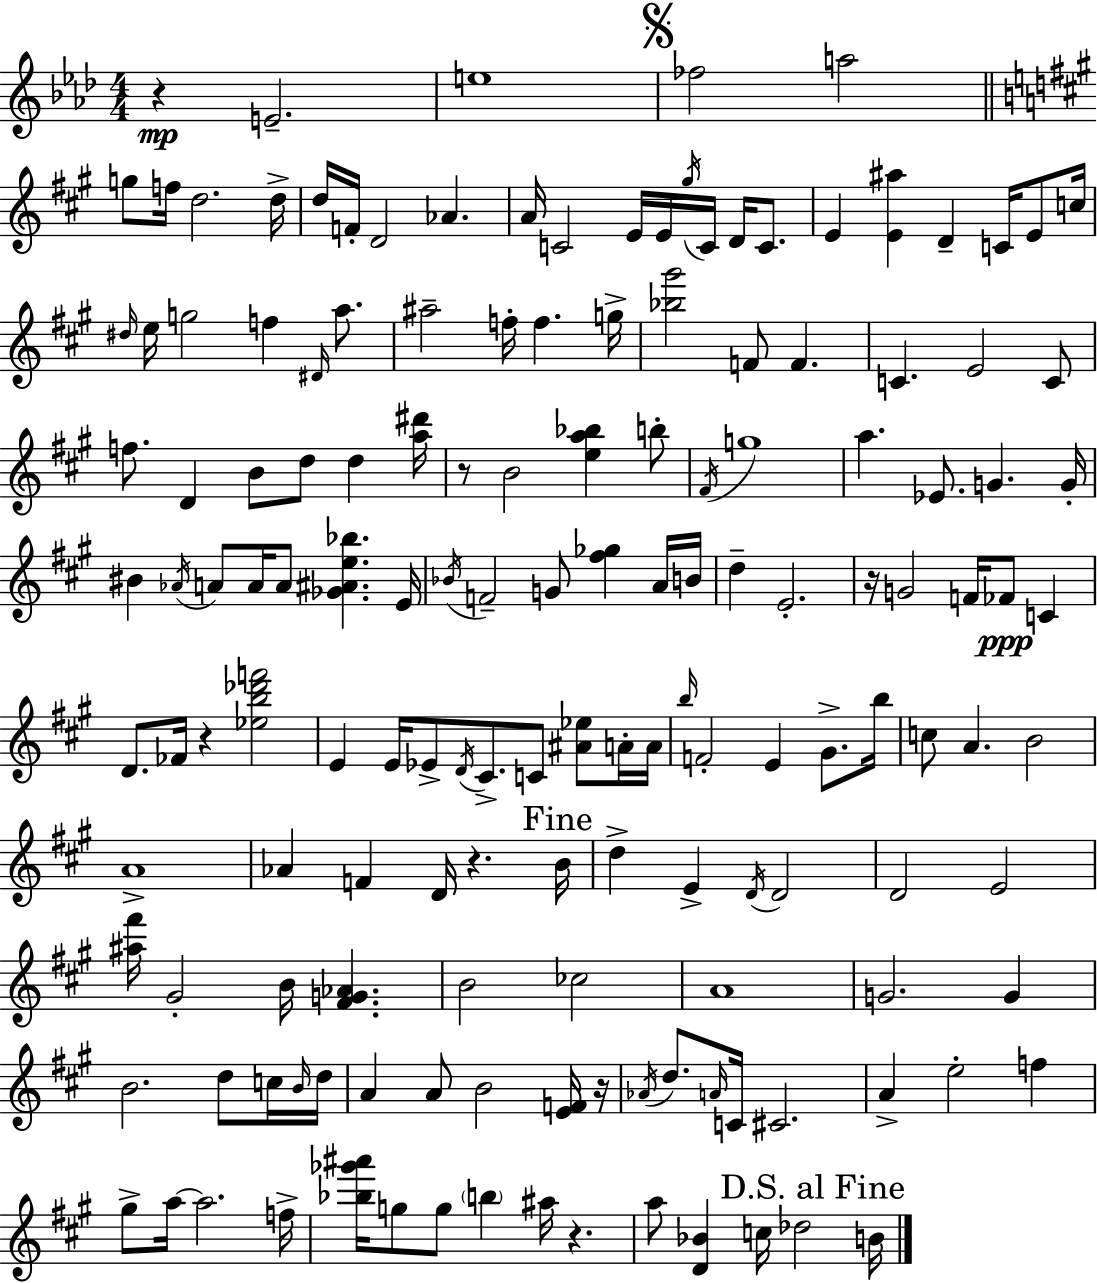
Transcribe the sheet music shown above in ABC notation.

X:1
T:
M:4/4
L:1/8
K:Fm
!mp!z2 !tenuto!=E6 | =e8 !segno!| _f4 =a4 ||
K:A
=g =f/2 d6 !accent!d/2 | d/2 .=F/2 D4 _A3 | A/2 =C4 E/2 E/2 {/g/2} =C/2 D/2 =C3/2 | E2 [E^a]2 !tenuto!D2 =C/2 E =c/2 |
{^d/2} e/2 =g4 =f2 {^D/2} a3/2 | !tenuto!^a4 .=f/2 =f3 !accent!=g/2 | [_bg']4 =F =F3 | =C3 E4 =C |
=f3/2 D2 B d d2 [a^d']/2 | z B4 [ea_b]2 .=b | {/F/2} =g8 | a3 _E3/2 =G3 .=G/2 |
^B2 {/_A/2} =A =A/2 =A [_G^Ae_b]3 E/2 | {/_B/2} !tenuto!=F4 =G [^f_g]2 A/2 =B/2 | !tenuto!d2 .E6 | z/2 =G4 =F/2 !ppp!_F =C2 |
D3/2 _F/2 z2 [_eb_d'=f']4 | E2 E/2 !accent!_E {/D/2} !accent!C3/2 =C [^A_e] .=A/2 =A/2 | {b/2} .=F4 E2 !accent!G3/2 b/2 | =c A3 B4 |
!accent!A8 | _A2 =F2 D/2 z3 B/2 "^Fine"| !accent!d2 !accent!E2 {/D/2} D4 | D4 E4 |
[^af']/2 .G4 B/2 [F=G_A]3 | B4 _c4 | A8 | =G6 =G2 |
B6 d =c/2 {B/2} d/2 | A2 A B4 [E=F]/2 z/2 | {/_A/2} d3/2 {=A/2} =C/2 ^C6 | !accent!A2 .e4 =f2 |
!accent!g a/2- a6 !accent!=f/2 | [_b_g'^a']/2 =g =g =b2 ^a/2 z3 | a [D_B]2 =c/2 _d4 =B/2 "^D.S. al Fine"|]